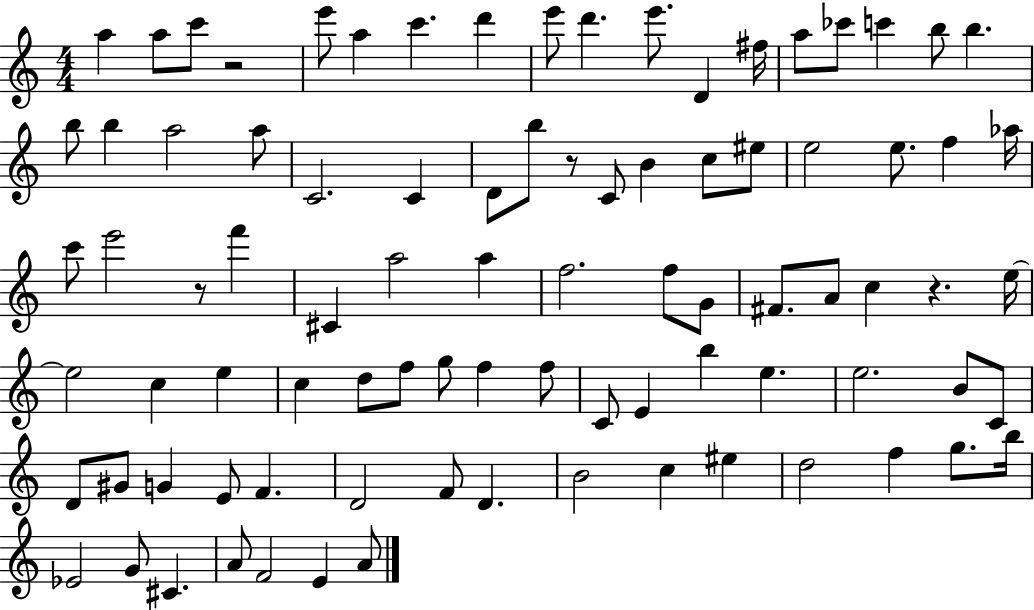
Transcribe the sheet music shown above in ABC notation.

X:1
T:
M:4/4
L:1/8
K:C
a2 a c' z4 | e' a2 c'3 d'2 | e' d'3 e'3/2 D2 ^f/2 | a _c' =c'2 b b3 |
b b2 a4 a | C6 C2 | D b z C B2 c ^e | e4 e3/2 f2 _a/2 |
c' e'4 z f'2 | ^C2 a4 a2 | f6 f G | ^F3/2 A c2 z3 e/2- |
e4 c2 e2 | c2 d f g f2 f | C E2 b2 e3 | e6 B C |
D ^G =G2 E F3 | D4 F D3 | B4 c2 ^e2 | d4 f2 g3/2 b/2 |
_E4 G ^C3 | A F4 E2 A |]